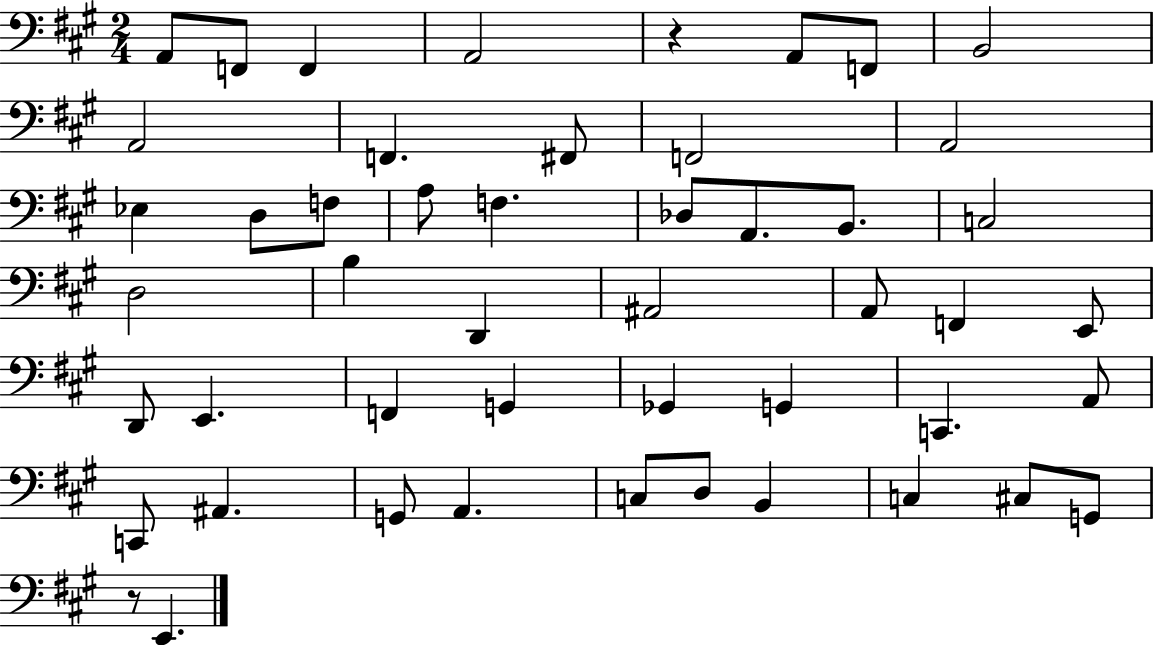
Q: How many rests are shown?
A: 2